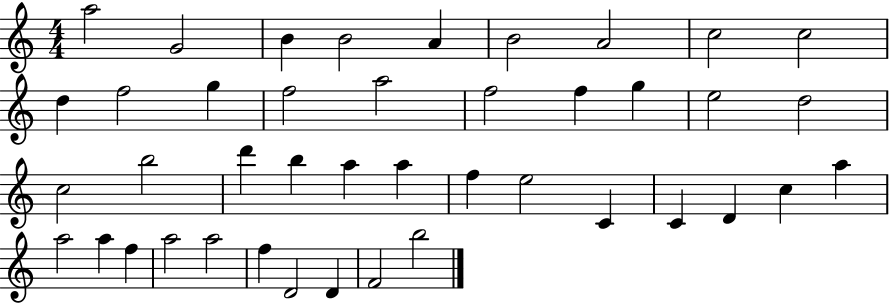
{
  \clef treble
  \numericTimeSignature
  \time 4/4
  \key c \major
  a''2 g'2 | b'4 b'2 a'4 | b'2 a'2 | c''2 c''2 | \break d''4 f''2 g''4 | f''2 a''2 | f''2 f''4 g''4 | e''2 d''2 | \break c''2 b''2 | d'''4 b''4 a''4 a''4 | f''4 e''2 c'4 | c'4 d'4 c''4 a''4 | \break a''2 a''4 f''4 | a''2 a''2 | f''4 d'2 d'4 | f'2 b''2 | \break \bar "|."
}